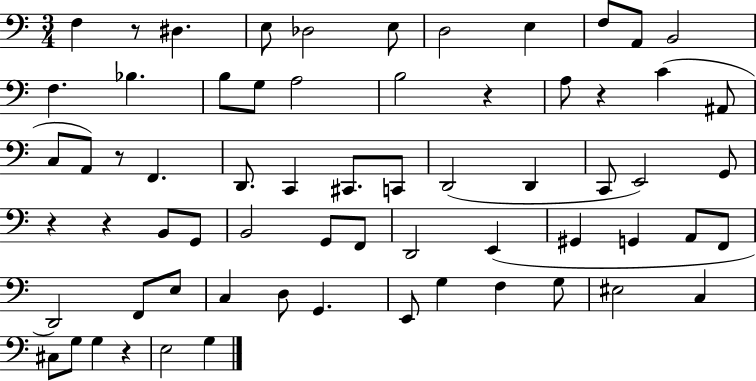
X:1
T:
M:3/4
L:1/8
K:C clef=bass
F,2 z ^D,3 | E, _D,4 E, | D,4 E,2 | F, A,, B,,4 |
F,3 _B,3 | B, G, A,4 | B,4 z2 | A, z2 (C2 ^A,, |
C, A,,) z F,,3 | D,,3/2 C,,2 ^C,,3/2 =C,, | (D,,4 D,,2 | C,, E,,4) G,, |
z2 z2 B,, G,, | B,,4 G,, F,, | D,,4 (E,,2 | ^G,,2 =G,,2 A,, F,, |
D,,4) F,, E, | C,2 D, G,,3 | E,, G,2 F,2 G, | ^E,4 C,2 |
^C, G, G,2 z2 | E,4 G,2 |]